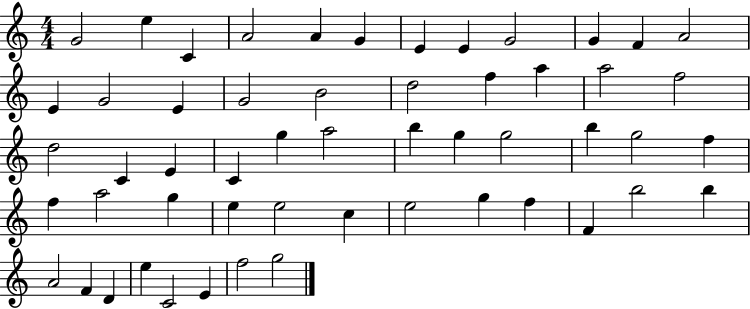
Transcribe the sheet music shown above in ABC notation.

X:1
T:
M:4/4
L:1/8
K:C
G4 e2 C2 | A4 A2 G2 | E2 E2 G4 | G2 F2 A4 |
E2 G4 E2 | G4 B4 | d4 f2 a2 | a4 f4 |
d4 C2 E2 | C2 g2 a4 | b2 g2 g4 | b2 g4 f2 |
f2 a4 g2 | e2 e4 c2 | e4 g2 f2 | F2 b4 b2 |
A4 F2 D2 | e2 C4 E2 | f4 g4 |]